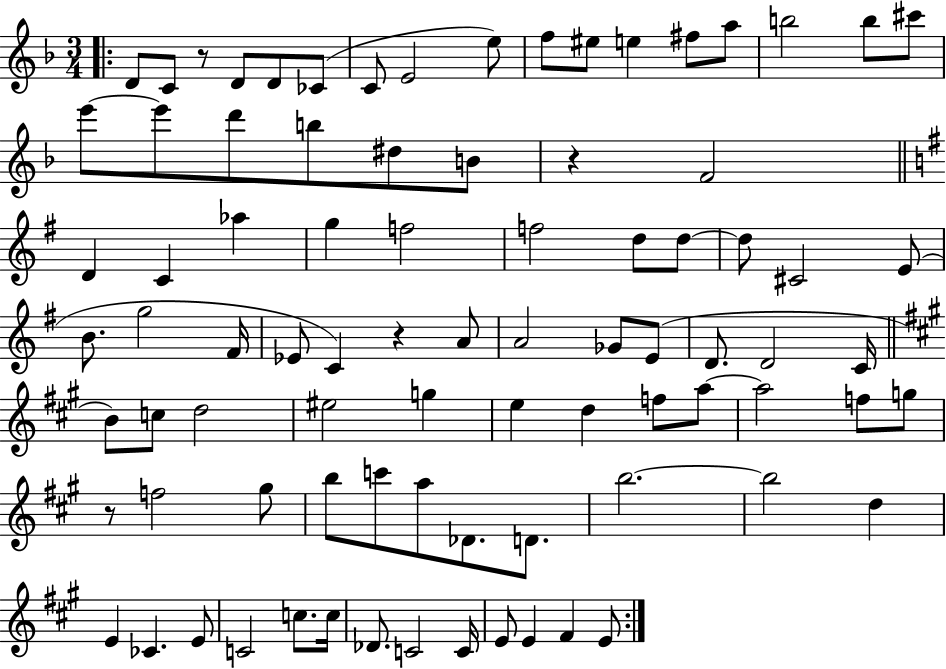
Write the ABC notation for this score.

X:1
T:
M:3/4
L:1/8
K:F
|: D C z D D (_C | C E4 e) | f ^e =e2 ^f a | =b4 =b ^c' |
e'- e' d' =b ^d =B | z2 F4 ||
K:G
D2 C2 _a2 | g2 =f4 | =f4 d d- | d ^C4 (E |
B3/2 g4 F/2 | _E C2) z2 A | A4 _G (E | D3/2 D4 C/2 ||
K:A
B) =c d4 | ^e4 =g2 | e2 d2 =f a- | a4 =f =g |
z =f4 g | b =c' a _D3/2 =D3/2 | b6- | b4 d2 |
E2 _C3 E | =C4 =c3/2 =c/2 | _D3/2 =C4 =C/2 | E E2 F2 E :|